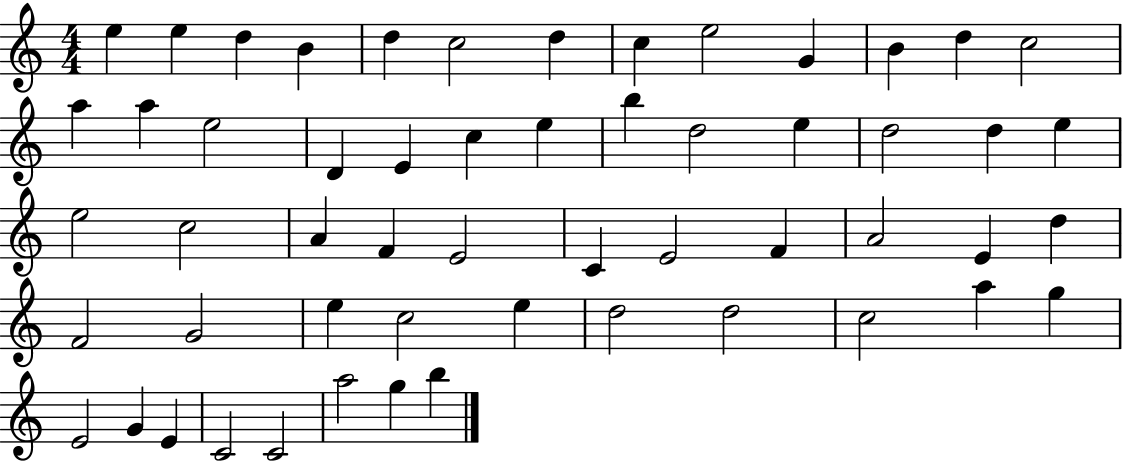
{
  \clef treble
  \numericTimeSignature
  \time 4/4
  \key c \major
  e''4 e''4 d''4 b'4 | d''4 c''2 d''4 | c''4 e''2 g'4 | b'4 d''4 c''2 | \break a''4 a''4 e''2 | d'4 e'4 c''4 e''4 | b''4 d''2 e''4 | d''2 d''4 e''4 | \break e''2 c''2 | a'4 f'4 e'2 | c'4 e'2 f'4 | a'2 e'4 d''4 | \break f'2 g'2 | e''4 c''2 e''4 | d''2 d''2 | c''2 a''4 g''4 | \break e'2 g'4 e'4 | c'2 c'2 | a''2 g''4 b''4 | \bar "|."
}